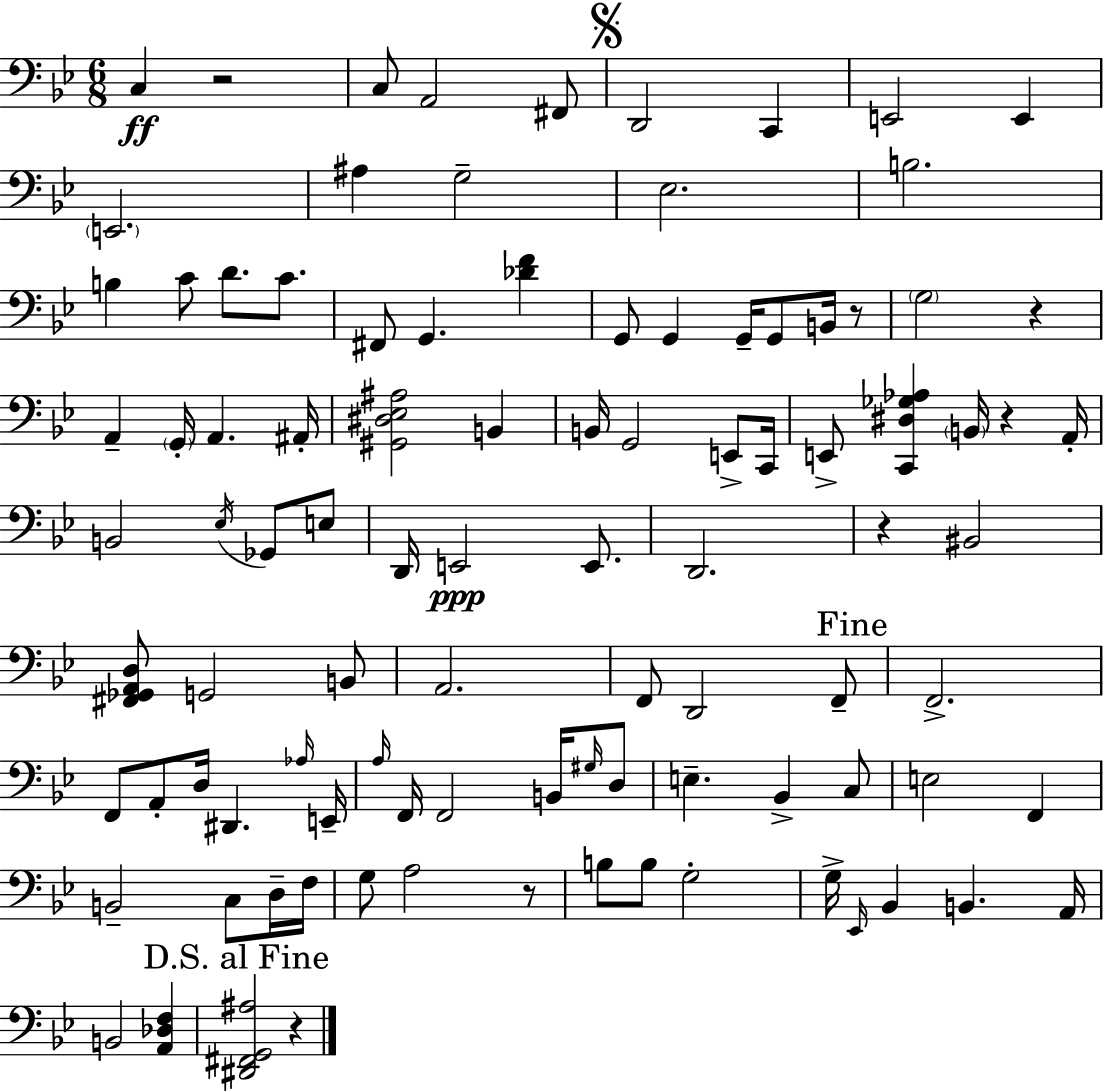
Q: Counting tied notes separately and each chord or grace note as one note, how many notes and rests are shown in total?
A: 98